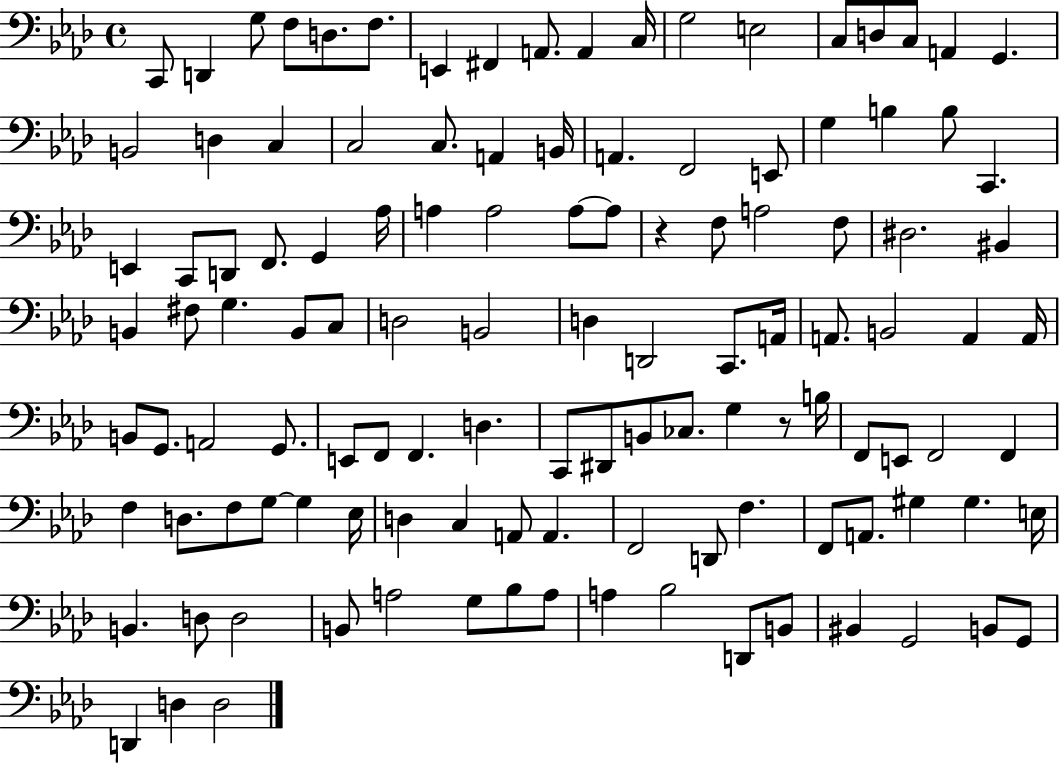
C2/e D2/q G3/e F3/e D3/e. F3/e. E2/q F#2/q A2/e. A2/q C3/s G3/h E3/h C3/e D3/e C3/e A2/q G2/q. B2/h D3/q C3/q C3/h C3/e. A2/q B2/s A2/q. F2/h E2/e G3/q B3/q B3/e C2/q. E2/q C2/e D2/e F2/e. G2/q Ab3/s A3/q A3/h A3/e A3/e R/q F3/e A3/h F3/e D#3/h. B#2/q B2/q F#3/e G3/q. B2/e C3/e D3/h B2/h D3/q D2/h C2/e. A2/s A2/e. B2/h A2/q A2/s B2/e G2/e. A2/h G2/e. E2/e F2/e F2/q. D3/q. C2/e D#2/e B2/e Cb3/e. G3/q R/e B3/s F2/e E2/e F2/h F2/q F3/q D3/e. F3/e G3/e G3/q Eb3/s D3/q C3/q A2/e A2/q. F2/h D2/e F3/q. F2/e A2/e. G#3/q G#3/q. E3/s B2/q. D3/e D3/h B2/e A3/h G3/e Bb3/e A3/e A3/q Bb3/h D2/e B2/e B#2/q G2/h B2/e G2/e D2/q D3/q D3/h